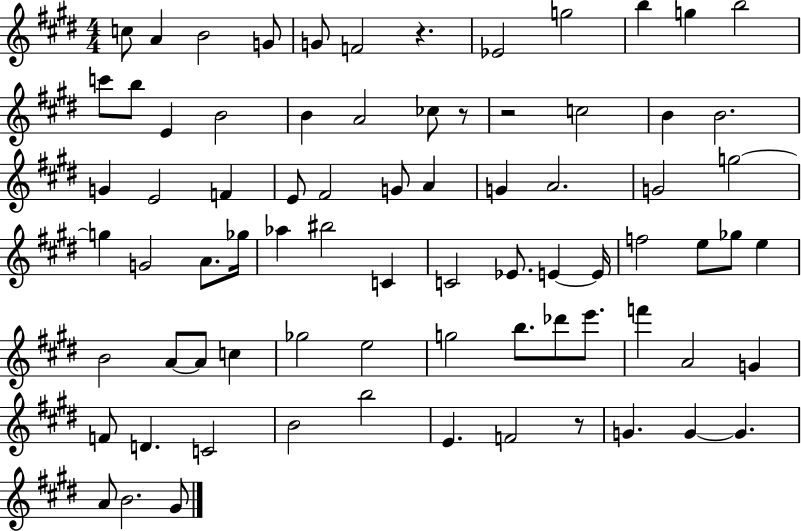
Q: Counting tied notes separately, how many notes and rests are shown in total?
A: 77